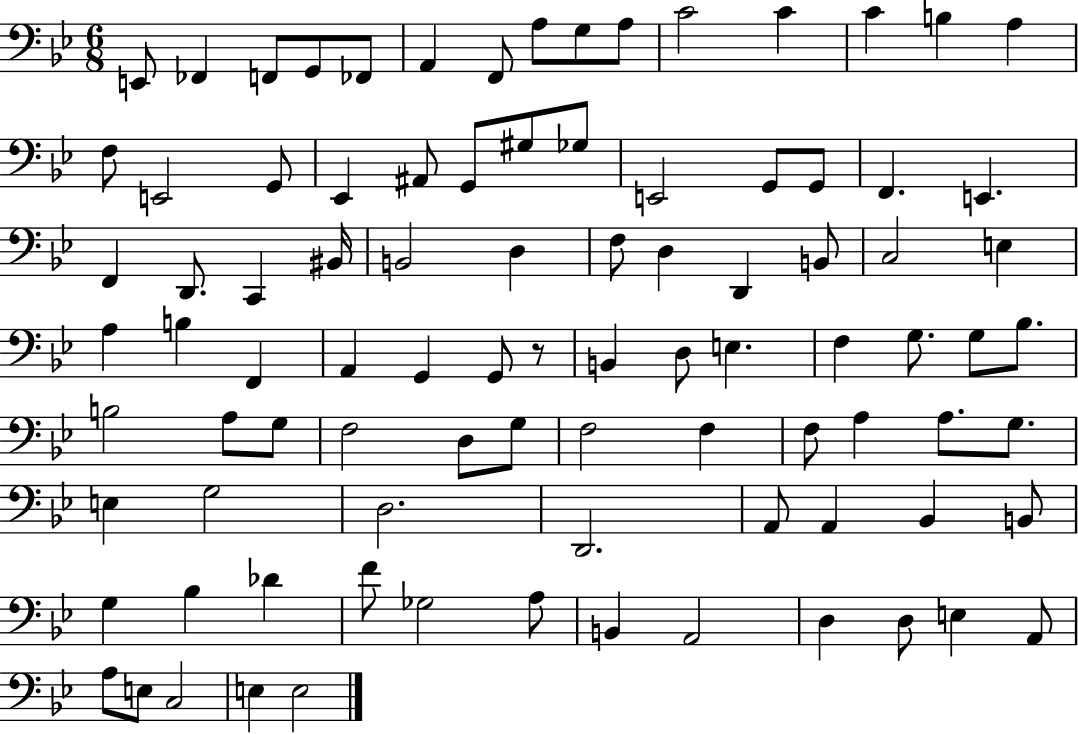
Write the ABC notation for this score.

X:1
T:
M:6/8
L:1/8
K:Bb clef=bass
=E,, _F,,2 =F,, G,, _F,, | A,,2 F,, A, G, A, | C4 C2 | C2 =B,2 A,2 |
F, =E,,4 G,, | E,,2 ^A,, G,, ^G, _G, | =E,,4 G,, G,, | F,,3 =E,,3 |
F,,2 D,,3/2 C,,2 ^B,,/2 | =B,,4 D,2 | F, D,2 D,,2 =B,, | C,4 =E,2 |
A,2 =B,2 F,,2 | A,,2 G,,2 G,, z | =B,,2 D, =E,3 | F,2 G,3/2 G, B,3/2 |
=B,4 A, G, | F,4 D, G, | F,4 F,2 | F, A,2 A,3/2 G,3/2 |
=E,2 G,4 | D,6 | D,,6 | A,, A,,2 B,,2 =B,, |
G,2 B,2 _D2 | F _G,4 A, | =B,,2 A,,4 | D,2 D, =E,2 A,, |
A, =E, C,4 | =E,2 =E,4 |]